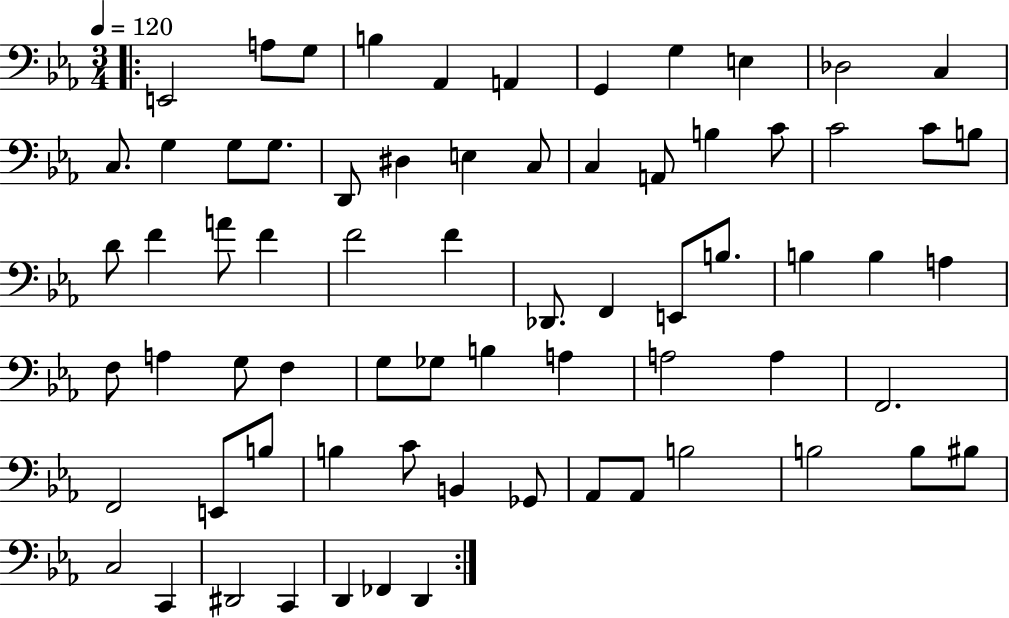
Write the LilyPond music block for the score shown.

{
  \clef bass
  \numericTimeSignature
  \time 3/4
  \key ees \major
  \tempo 4 = 120
  \repeat volta 2 { \bar ".|:" e,2 a8 g8 | b4 aes,4 a,4 | g,4 g4 e4 | des2 c4 | \break c8. g4 g8 g8. | d,8 dis4 e4 c8 | c4 a,8 b4 c'8 | c'2 c'8 b8 | \break d'8 f'4 a'8 f'4 | f'2 f'4 | des,8. f,4 e,8 b8. | b4 b4 a4 | \break f8 a4 g8 f4 | g8 ges8 b4 a4 | a2 a4 | f,2. | \break f,2 e,8 b8 | b4 c'8 b,4 ges,8 | aes,8 aes,8 b2 | b2 b8 bis8 | \break c2 c,4 | dis,2 c,4 | d,4 fes,4 d,4 | }
}